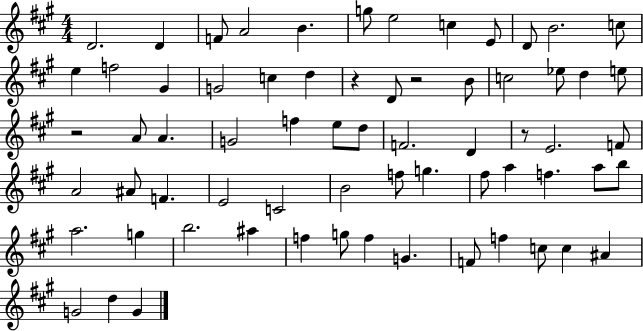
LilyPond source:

{
  \clef treble
  \numericTimeSignature
  \time 4/4
  \key a \major
  d'2. d'4 | f'8 a'2 b'4. | g''8 e''2 c''4 e'8 | d'8 b'2. c''8 | \break e''4 f''2 gis'4 | g'2 c''4 d''4 | r4 d'8 r2 b'8 | c''2 ees''8 d''4 e''8 | \break r2 a'8 a'4. | g'2 f''4 e''8 d''8 | f'2. d'4 | r8 e'2. f'8 | \break a'2 ais'8 f'4. | e'2 c'2 | b'2 f''8 g''4. | fis''8 a''4 f''4. a''8 b''8 | \break a''2. g''4 | b''2. ais''4 | f''4 g''8 f''4 g'4. | f'8 f''4 c''8 c''4 ais'4 | \break g'2 d''4 g'4 | \bar "|."
}